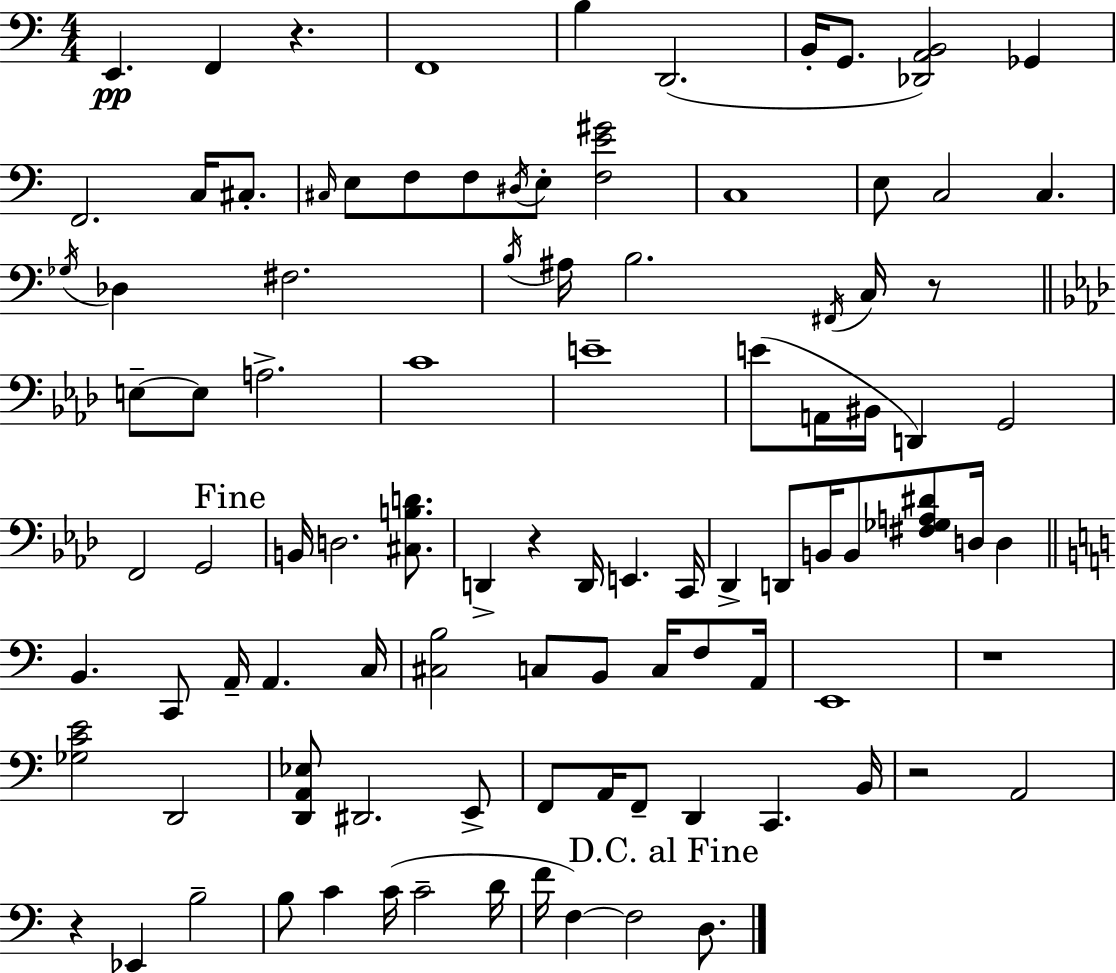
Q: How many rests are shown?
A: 6